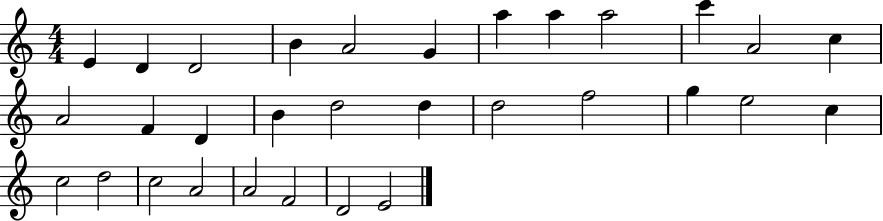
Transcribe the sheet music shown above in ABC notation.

X:1
T:
M:4/4
L:1/8
K:C
E2 D2 D4 | B2 A4 G2 | a2 a2 a4 | c'2 A4 c2 |
A4 F2 D2 | B2 d4 d2 | d4 f4 | g2 e4 c2 |
c4 d4 | c4 A4 | A4 F4 | D4 E4 |]